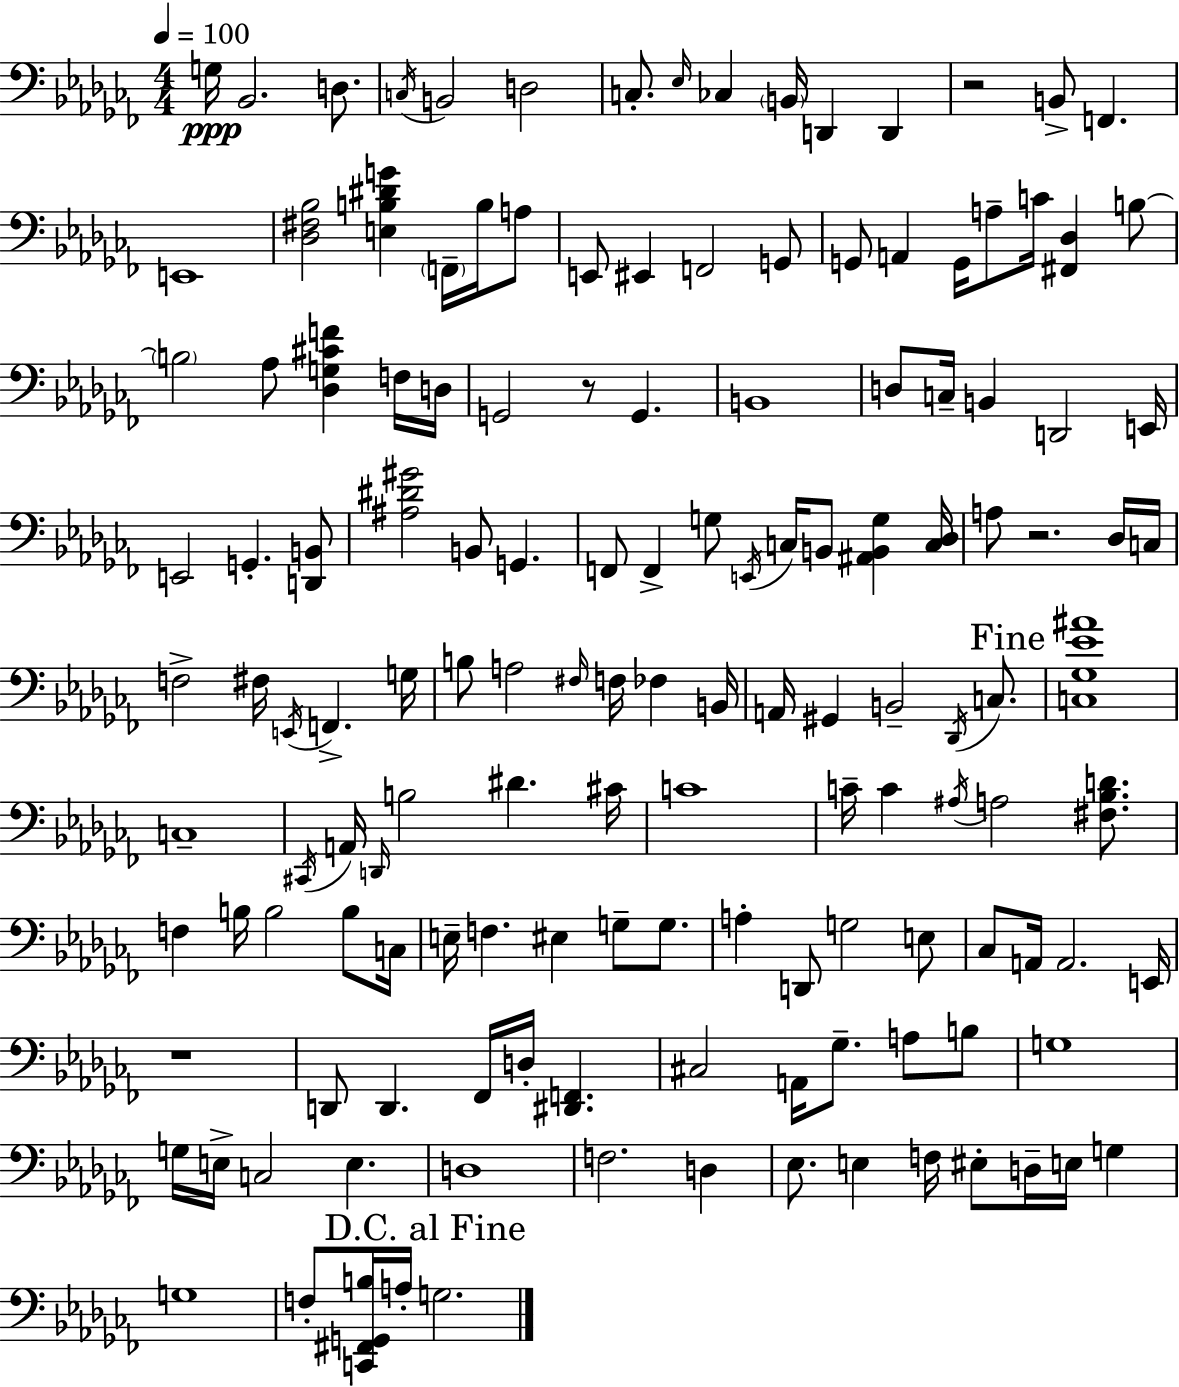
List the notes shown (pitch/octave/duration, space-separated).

G3/s Bb2/h. D3/e. {C3/s} B2/h D3/h C3/e. {Eb3/s} Cb3/q B2/s D2/q D2/q R/h B2/e F2/q. E2/w [Db3,F#3,Bb3]/h [E3,B3,D#4,G4]/q F2/s B3/s A3/e E2/e E#2/q F2/h G2/e G2/e A2/q G2/s A3/e C4/s [F#2,Db3]/q B3/e B3/h Ab3/e [Db3,G3,C#4,F4]/q F3/s D3/s G2/h R/e G2/q. B2/w D3/e C3/s B2/q D2/h E2/s E2/h G2/q. [D2,B2]/e [A#3,D#4,G#4]/h B2/e G2/q. F2/e F2/q G3/e {E2/s} C3/s B2/e [A#2,B2,G3]/q [C3,Db3]/s A3/e R/h. Db3/s C3/s F3/h F#3/s {E2/s} F2/q. G3/s B3/e A3/h {F#3/s} F3/s Fb3/q B2/s A2/s G#2/q B2/h {Db2/s} C3/e. [C3,Gb3,Eb4,A#4]/w C3/w {C#2/s} A2/s {D2/s} B3/h D#4/q. C#4/s C4/w C4/s C4/q {A#3/s} A3/h [F#3,Bb3,D4]/e. F3/q B3/s B3/h B3/e C3/s E3/s F3/q. E#3/q G3/e G3/e. A3/q D2/e G3/h E3/e Cb3/e A2/s A2/h. E2/s R/w D2/e D2/q. Fb2/s D3/s [D#2,F2]/q. C#3/h A2/s Gb3/e. A3/e B3/e G3/w G3/s E3/s C3/h E3/q. D3/w F3/h. D3/q Eb3/e. E3/q F3/s E#3/e D3/s E3/s G3/q G3/w F3/e [C2,F#2,G2,B3]/s A3/s G3/h.